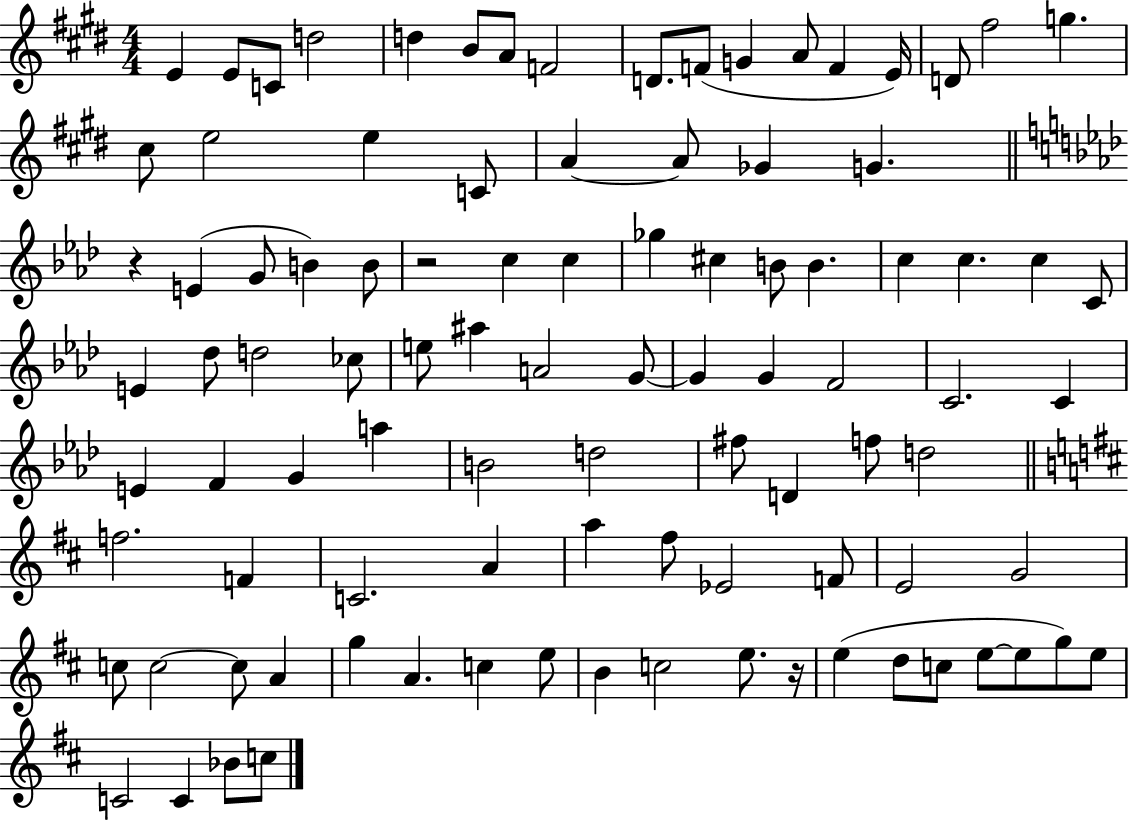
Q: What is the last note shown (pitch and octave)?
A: C5